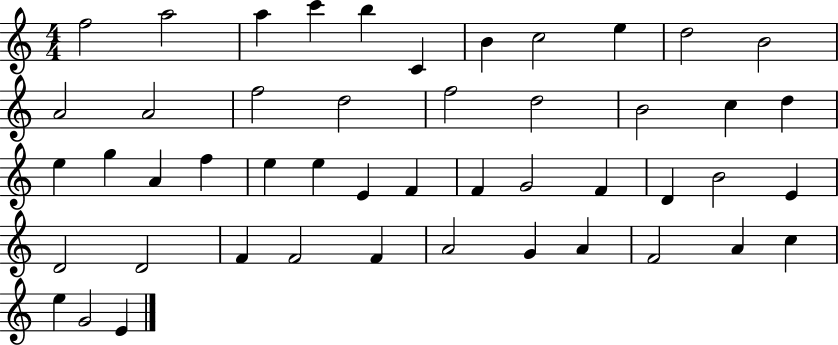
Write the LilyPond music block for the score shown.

{
  \clef treble
  \numericTimeSignature
  \time 4/4
  \key c \major
  f''2 a''2 | a''4 c'''4 b''4 c'4 | b'4 c''2 e''4 | d''2 b'2 | \break a'2 a'2 | f''2 d''2 | f''2 d''2 | b'2 c''4 d''4 | \break e''4 g''4 a'4 f''4 | e''4 e''4 e'4 f'4 | f'4 g'2 f'4 | d'4 b'2 e'4 | \break d'2 d'2 | f'4 f'2 f'4 | a'2 g'4 a'4 | f'2 a'4 c''4 | \break e''4 g'2 e'4 | \bar "|."
}